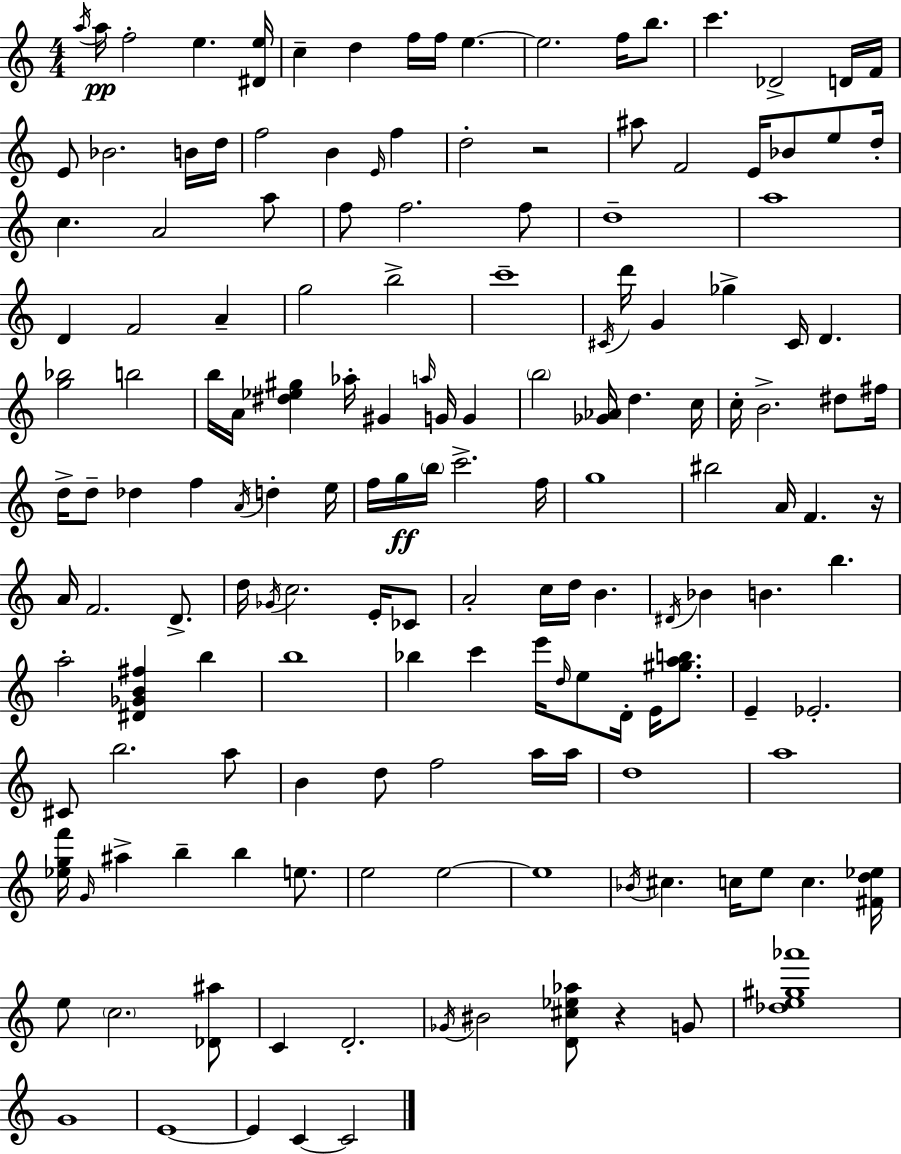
{A5/s} A5/s F5/h E5/q. [D#4,E5]/s C5/q D5/q F5/s F5/s E5/q. E5/h. F5/s B5/e. C6/q. Db4/h D4/s F4/s E4/e Bb4/h. B4/s D5/s F5/h B4/q {E4/s} F5/q D5/h R/h A#5/e F4/h E4/s Bb4/e E5/e D5/s C5/q. A4/h A5/e F5/e F5/h. F5/e D5/w A5/w D4/q F4/h A4/q G5/h B5/h C6/w {C#4/s} D6/s G4/q Gb5/q C#4/s D4/q. [G5,Bb5]/h B5/h B5/s A4/s [D#5,Eb5,G#5]/q Ab5/s G#4/q {A5/s} G4/s G4/q B5/h [Gb4,Ab4]/s D5/q. C5/s C5/s B4/h. D#5/e F#5/s D5/s D5/e Db5/q F5/q {A4/s} D5/q E5/s F5/s G5/s B5/s C6/h. F5/s G5/w B#5/h A4/s F4/q. R/s A4/s F4/h. D4/e. D5/s {Gb4/s} C5/h. E4/s Cb4/e A4/h C5/s D5/s B4/q. {D#4/s} Bb4/q B4/q. B5/q. A5/h [D#4,Gb4,B4,F#5]/q B5/q B5/w Bb5/q C6/q E6/s {D5/s} E5/e D4/s E4/s [G#5,A5,B5]/e. E4/q Eb4/h. C#4/e B5/h. A5/e B4/q D5/e F5/h A5/s A5/s D5/w A5/w [Eb5,G5,F6]/s {G4/s} A#5/q B5/q B5/q E5/e. E5/h E5/h E5/w {Bb4/s} C#5/q. C5/s E5/e C5/q. [F#4,D5,Eb5]/s E5/e C5/h. [Db4,A#5]/e C4/q D4/h. {Gb4/s} B#4/h [D4,C#5,Eb5,Ab5]/e R/q G4/e [Db5,E5,G#5,Ab6]/w G4/w E4/w E4/q C4/q C4/h